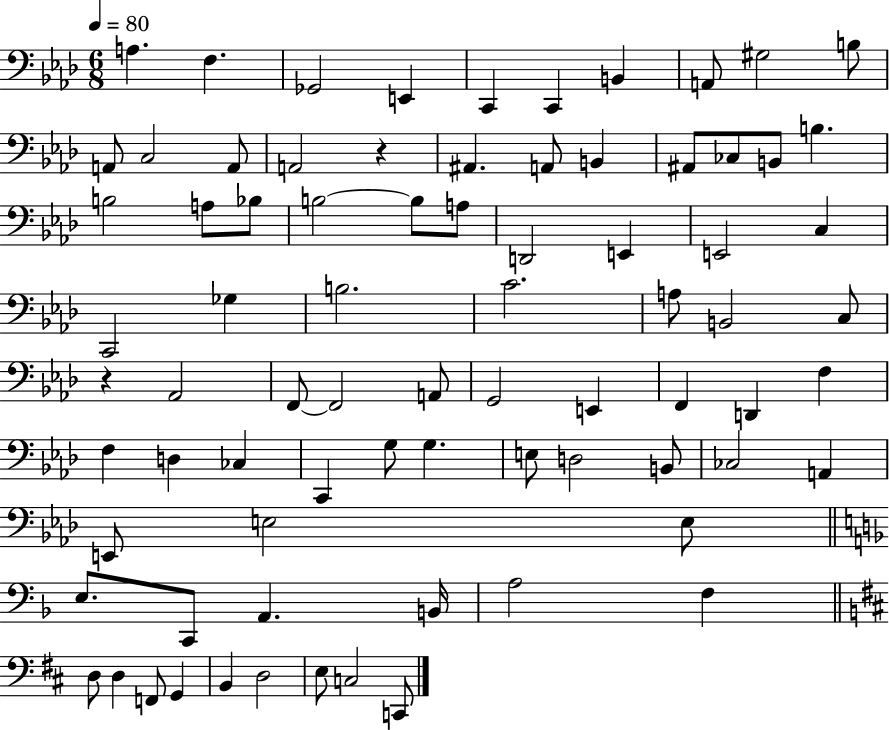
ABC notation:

X:1
T:
M:6/8
L:1/8
Q:1/4=80
K:Ab clef=bass
=A,3 F,3 | _G,,4 =E,,2 | C,,2 C,,2 =B,,2 | =A,, ^G,4 =B, |
=A,, C,4 =A,, | =A,,4 z2 | ^A,,3 =A,, =B,,2 | ^A,, _C, =B,, =B,3 |
=B,4 =A, _B, | =B,4- =B, =A, | =D,,4 =E,,2 | =E,,4 C,2 |
C,,4 _G,2 | =B,6 | C6 | =A, =B,,4 C, |
z2 A,,4 | F,,- F,,4 =A,, | G,,4 =E,,2 | F,,2 =D,,2 F,2 |
F,2 =D,2 _C,2 | C,,2 G, G,3 | =E, =D,4 =B,, | _C,4 =A,,2 |
=E,, =E,4 =E, ||
K:Dm clef=bass
E,3/2 C,, A,,3 =B,,/2 | A,4 F,2 ||
K:Bm clef=bass
D, D,2 =F,, G,,2 | B,,2 D,4 | E, =C,4 =C,, |]